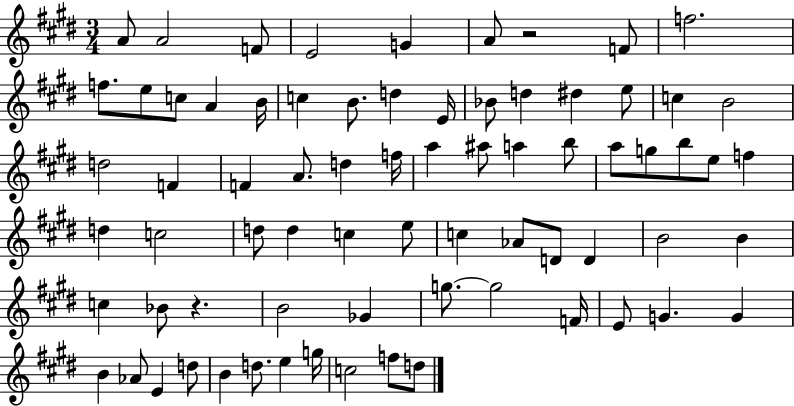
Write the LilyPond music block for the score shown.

{
  \clef treble
  \numericTimeSignature
  \time 3/4
  \key e \major
  a'8 a'2 f'8 | e'2 g'4 | a'8 r2 f'8 | f''2. | \break f''8. e''8 c''8 a'4 b'16 | c''4 b'8. d''4 e'16 | bes'8 d''4 dis''4 e''8 | c''4 b'2 | \break d''2 f'4 | f'4 a'8. d''4 f''16 | a''4 ais''8 a''4 b''8 | a''8 g''8 b''8 e''8 f''4 | \break d''4 c''2 | d''8 d''4 c''4 e''8 | c''4 aes'8 d'8 d'4 | b'2 b'4 | \break c''4 bes'8 r4. | b'2 ges'4 | g''8.~ g''2 f'16 | e'8 g'4. g'4 | \break b'4 aes'8 e'4 d''8 | b'4 d''8. e''4 g''16 | c''2 f''8 d''8 | \bar "|."
}